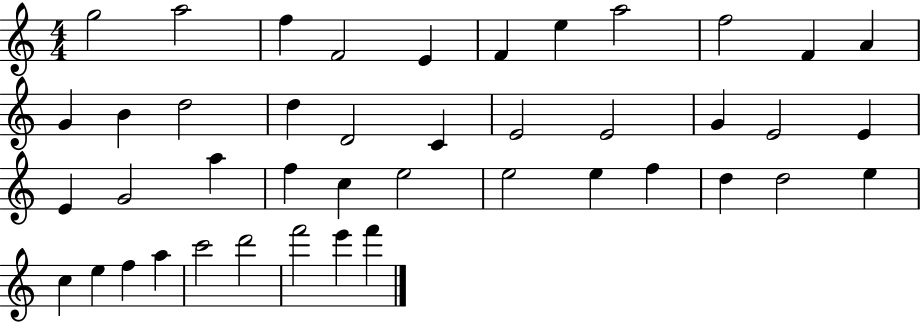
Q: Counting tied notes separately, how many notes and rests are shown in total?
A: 43